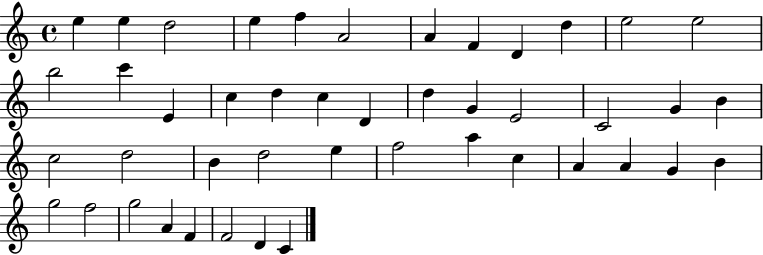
X:1
T:
M:C
L:1/8
K:C
e2 e2 d4 | e2 f2 A4 | A2 F2 D2 d2 | e4 e4 |
b4 c'2 E2 | c2 d2 c2 D2 | d2 G2 E4 | C4 G2 B2 |
c4 d4 | B2 d4 e2 | f4 a2 c2 | A2 A2 G2 B2 |
g4 f4 | g4 A2 F2 | F4 D2 C2 |]